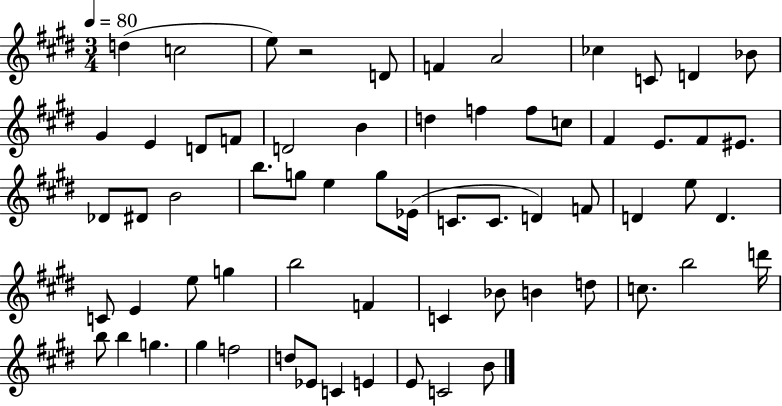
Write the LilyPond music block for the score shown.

{
  \clef treble
  \numericTimeSignature
  \time 3/4
  \key e \major
  \tempo 4 = 80
  d''4( c''2 | e''8) r2 d'8 | f'4 a'2 | ces''4 c'8 d'4 bes'8 | \break gis'4 e'4 d'8 f'8 | d'2 b'4 | d''4 f''4 f''8 c''8 | fis'4 e'8. fis'8 eis'8. | \break des'8 dis'8 b'2 | b''8. g''8 e''4 g''8 ees'16( | c'8. c'8. d'4) f'8 | d'4 e''8 d'4. | \break c'8 e'4 e''8 g''4 | b''2 f'4 | c'4 bes'8 b'4 d''8 | c''8. b''2 d'''16 | \break b''8 b''4 g''4. | gis''4 f''2 | d''8 ees'8 c'4 e'4 | e'8 c'2 b'8 | \break \bar "|."
}